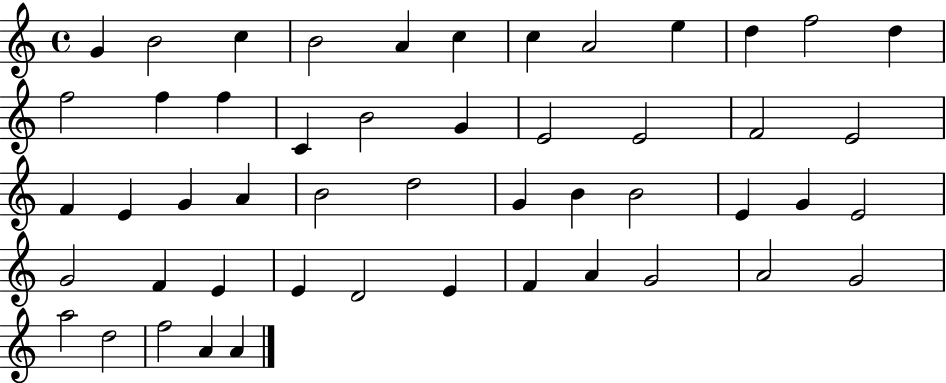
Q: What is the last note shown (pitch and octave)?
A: A4